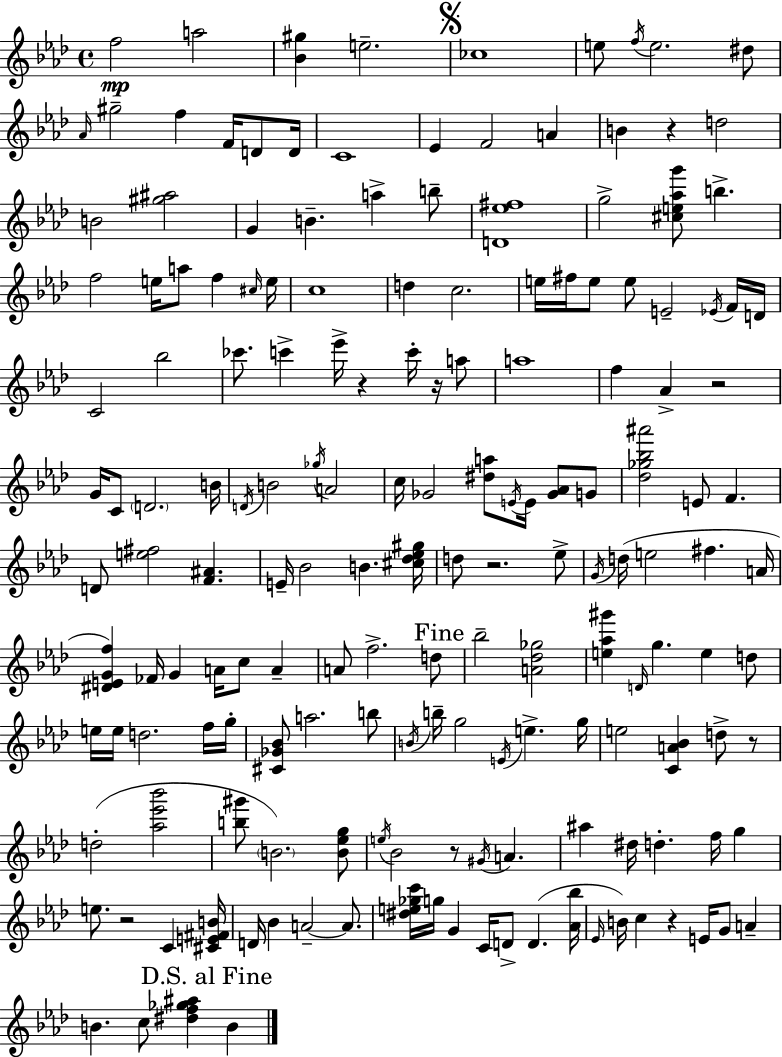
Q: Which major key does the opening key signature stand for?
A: Ab major